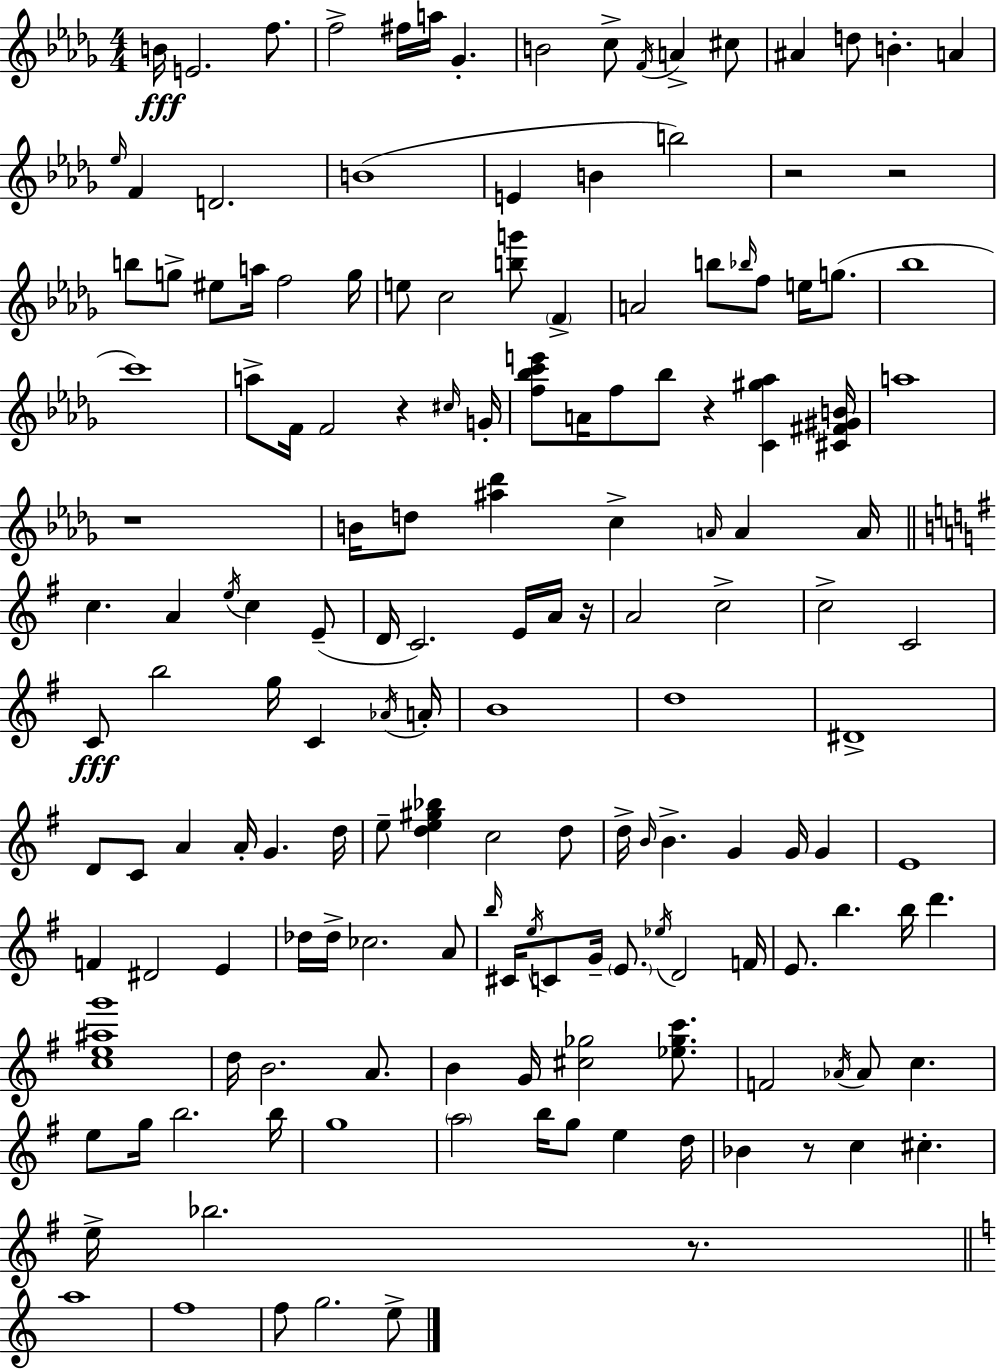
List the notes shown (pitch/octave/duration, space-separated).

B4/s E4/h. F5/e. F5/h F#5/s A5/s Gb4/q. B4/h C5/e {F4/s} A4/q C#5/e A#4/q D5/e B4/q. A4/q {Eb5/s} F4/q D4/h. B4/w E4/q B4/q B5/h R/h R/h B5/e G5/e E#5/e A5/s F5/h G5/s E5/e C5/h [B5,G6]/e F4/q A4/h B5/e {Bb5/s} F5/e E5/s G5/e. Bb5/w C6/w A5/e F4/s F4/h R/q {C#5/s} G4/s [F5,Bb5,C6,E6]/e A4/s F5/e Bb5/e R/q [C4,G#5,Ab5]/q [C#4,F#4,G#4,B4]/s A5/w R/w B4/s D5/e [A#5,Db6]/q C5/q {A4/s} A4/q A4/s C5/q. A4/q {E5/s} C5/q E4/e D4/s C4/h. E4/s A4/s R/s A4/h C5/h C5/h C4/h C4/e B5/h G5/s C4/q {Ab4/s} A4/s B4/w D5/w D#4/w D4/e C4/e A4/q A4/s G4/q. D5/s E5/e [D5,E5,G#5,Bb5]/q C5/h D5/e D5/s {B4/s} B4/q. G4/q G4/s G4/q E4/w F4/q D#4/h E4/q Db5/s Db5/s Cb5/h. A4/e {B5/s} C#4/s {E5/s} C4/e G4/s E4/e. {Eb5/s} D4/h F4/s E4/e. B5/q. B5/s D6/q. [C5,E5,A#5,G6]/w D5/s B4/h. A4/e. B4/q G4/s [C#5,Gb5]/h [Eb5,Gb5,C6]/e. F4/h {Ab4/s} Ab4/e C5/q. E5/e G5/s B5/h. B5/s G5/w A5/h B5/s G5/e E5/q D5/s Bb4/q R/e C5/q C#5/q. E5/s Bb5/h. R/e. A5/w F5/w F5/e G5/h. E5/e